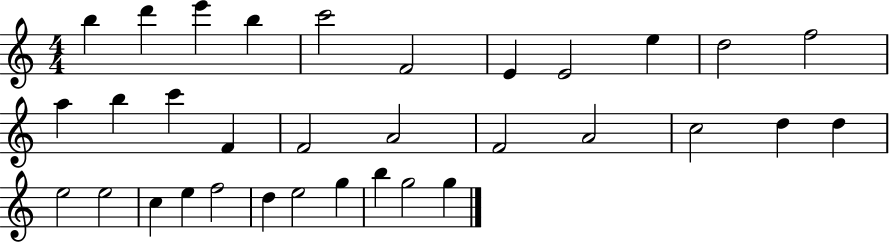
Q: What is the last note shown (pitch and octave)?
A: G5